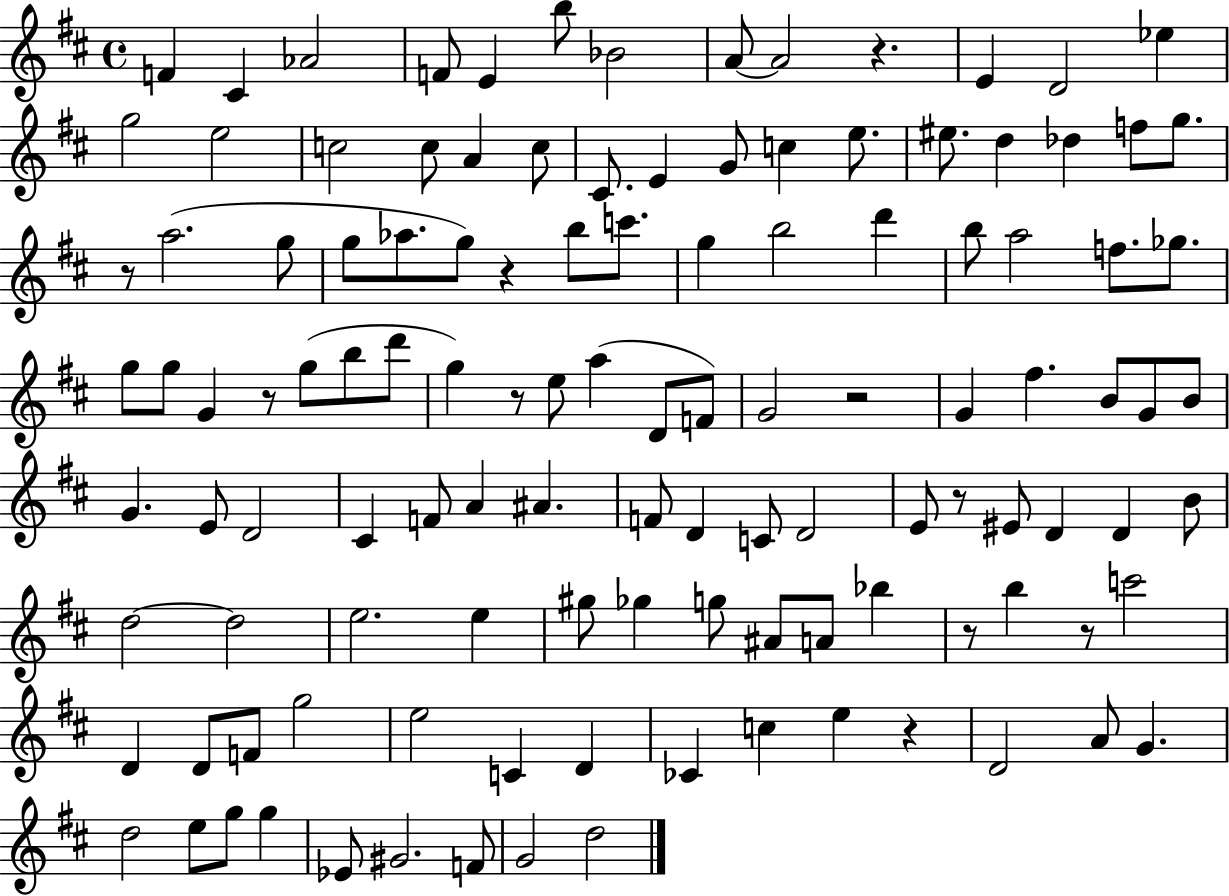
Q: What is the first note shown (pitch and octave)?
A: F4